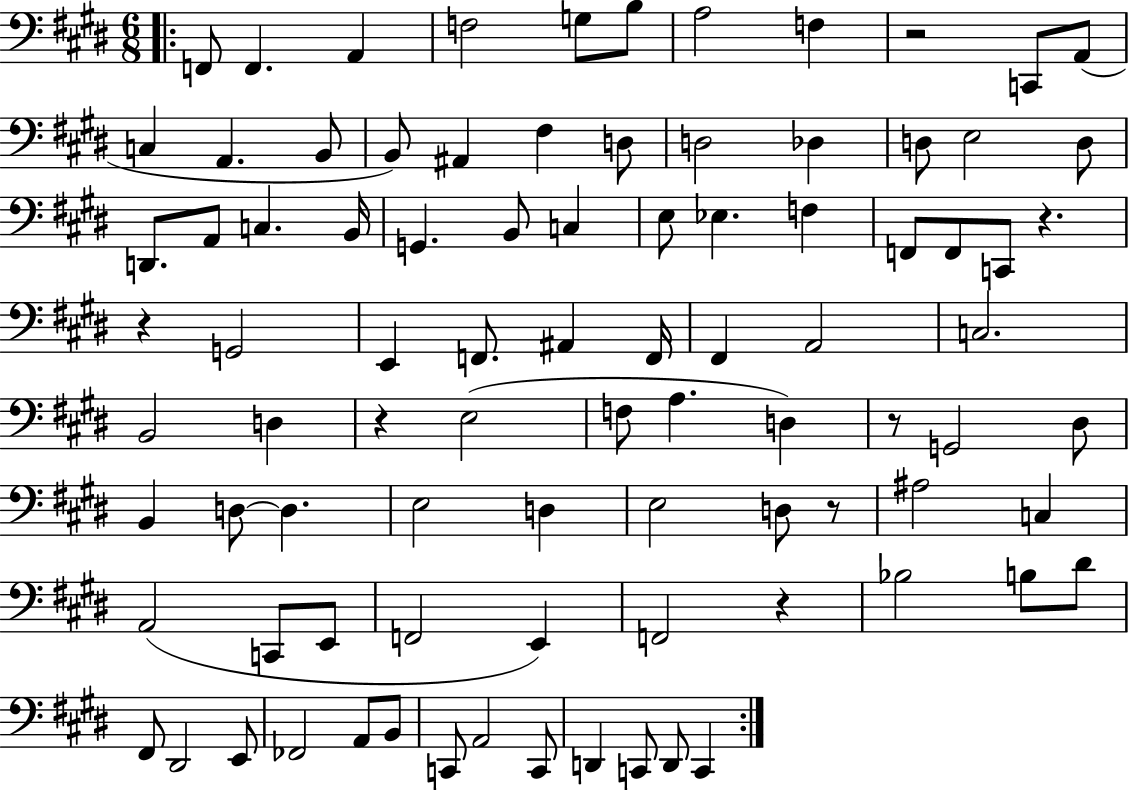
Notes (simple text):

F2/e F2/q. A2/q F3/h G3/e B3/e A3/h F3/q R/h C2/e A2/e C3/q A2/q. B2/e B2/e A#2/q F#3/q D3/e D3/h Db3/q D3/e E3/h D3/e D2/e. A2/e C3/q. B2/s G2/q. B2/e C3/q E3/e Eb3/q. F3/q F2/e F2/e C2/e R/q. R/q G2/h E2/q F2/e. A#2/q F2/s F#2/q A2/h C3/h. B2/h D3/q R/q E3/h F3/e A3/q. D3/q R/e G2/h D#3/e B2/q D3/e D3/q. E3/h D3/q E3/h D3/e R/e A#3/h C3/q A2/h C2/e E2/e F2/h E2/q F2/h R/q Bb3/h B3/e D#4/e F#2/e D#2/h E2/e Fb2/h A2/e B2/e C2/e A2/h C2/e D2/q C2/e D2/e C2/q